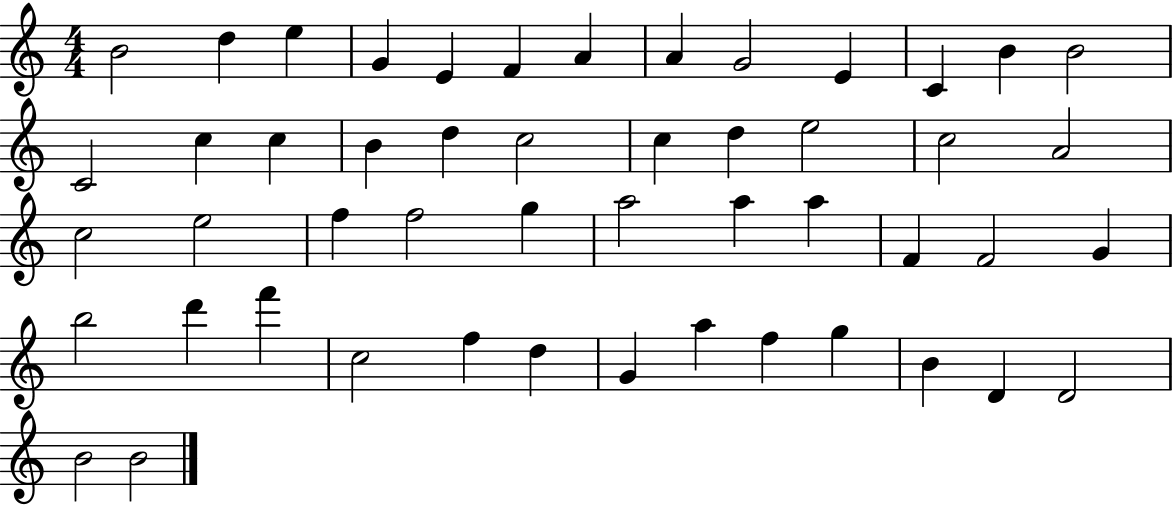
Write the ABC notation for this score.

X:1
T:
M:4/4
L:1/8
K:C
B4 d2 e2 | G2 E2 F2 A2 | A2 G4 E2 | C2 B2 B4 |
C4 c2 c2 | B2 d2 c4 | c2 d2 e4 | c4 A4 |
c4 e4 | f2 f4 g2 | a4 a2 a2 | F2 F4 G2 |
b4 d'2 f'2 | c4 f2 d2 | G2 a2 f2 g2 | B2 D2 D4 |
B4 B4 |]